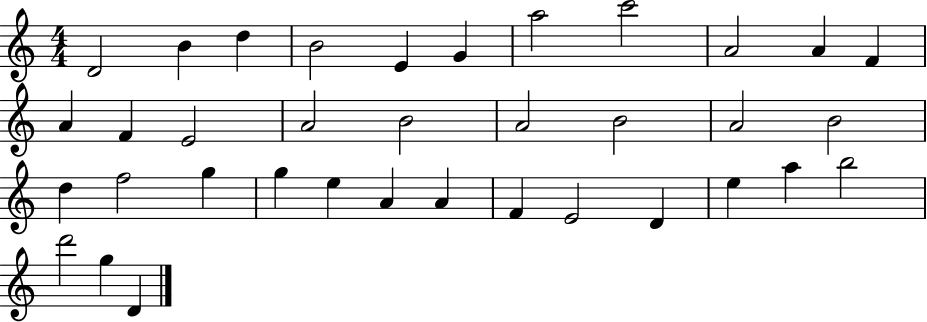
D4/h B4/q D5/q B4/h E4/q G4/q A5/h C6/h A4/h A4/q F4/q A4/q F4/q E4/h A4/h B4/h A4/h B4/h A4/h B4/h D5/q F5/h G5/q G5/q E5/q A4/q A4/q F4/q E4/h D4/q E5/q A5/q B5/h D6/h G5/q D4/q